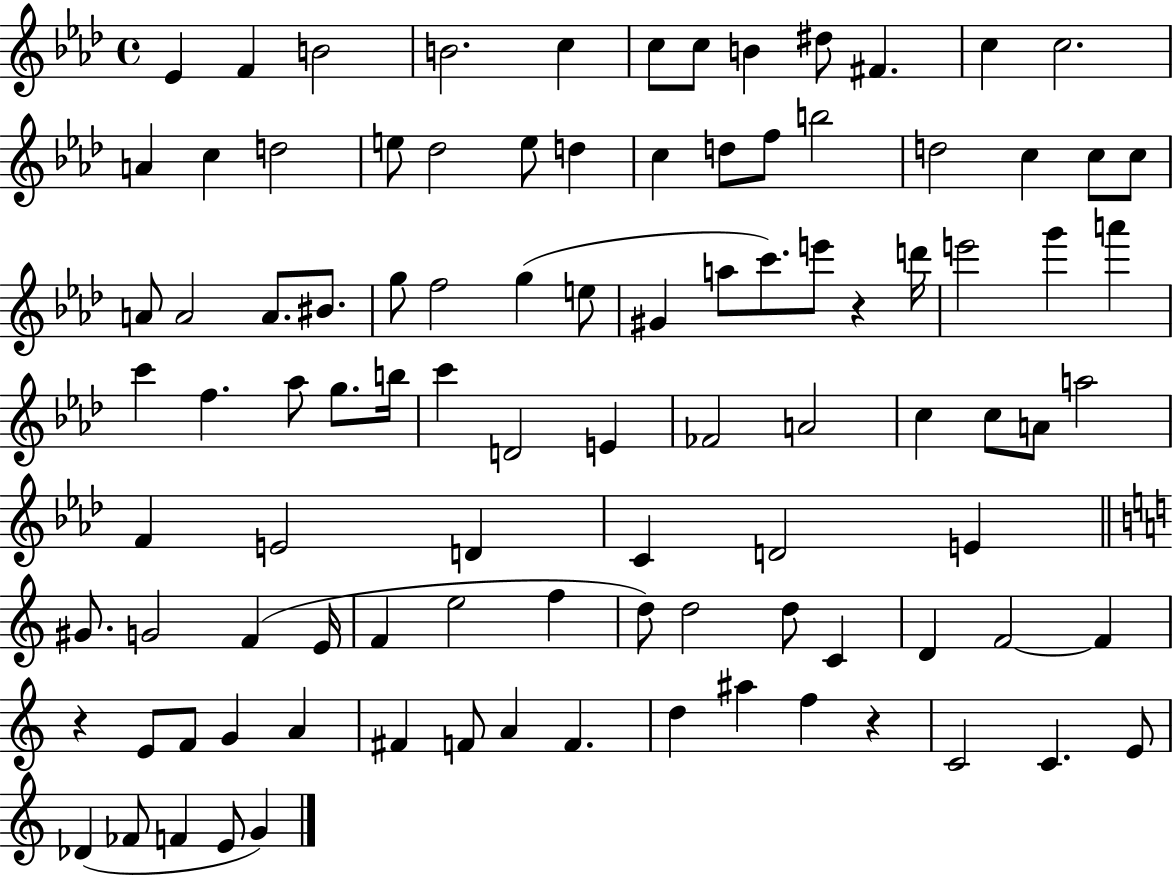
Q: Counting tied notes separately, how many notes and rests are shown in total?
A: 99